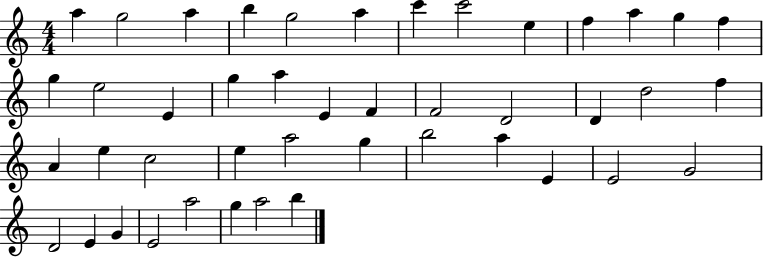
{
  \clef treble
  \numericTimeSignature
  \time 4/4
  \key c \major
  a''4 g''2 a''4 | b''4 g''2 a''4 | c'''4 c'''2 e''4 | f''4 a''4 g''4 f''4 | \break g''4 e''2 e'4 | g''4 a''4 e'4 f'4 | f'2 d'2 | d'4 d''2 f''4 | \break a'4 e''4 c''2 | e''4 a''2 g''4 | b''2 a''4 e'4 | e'2 g'2 | \break d'2 e'4 g'4 | e'2 a''2 | g''4 a''2 b''4 | \bar "|."
}